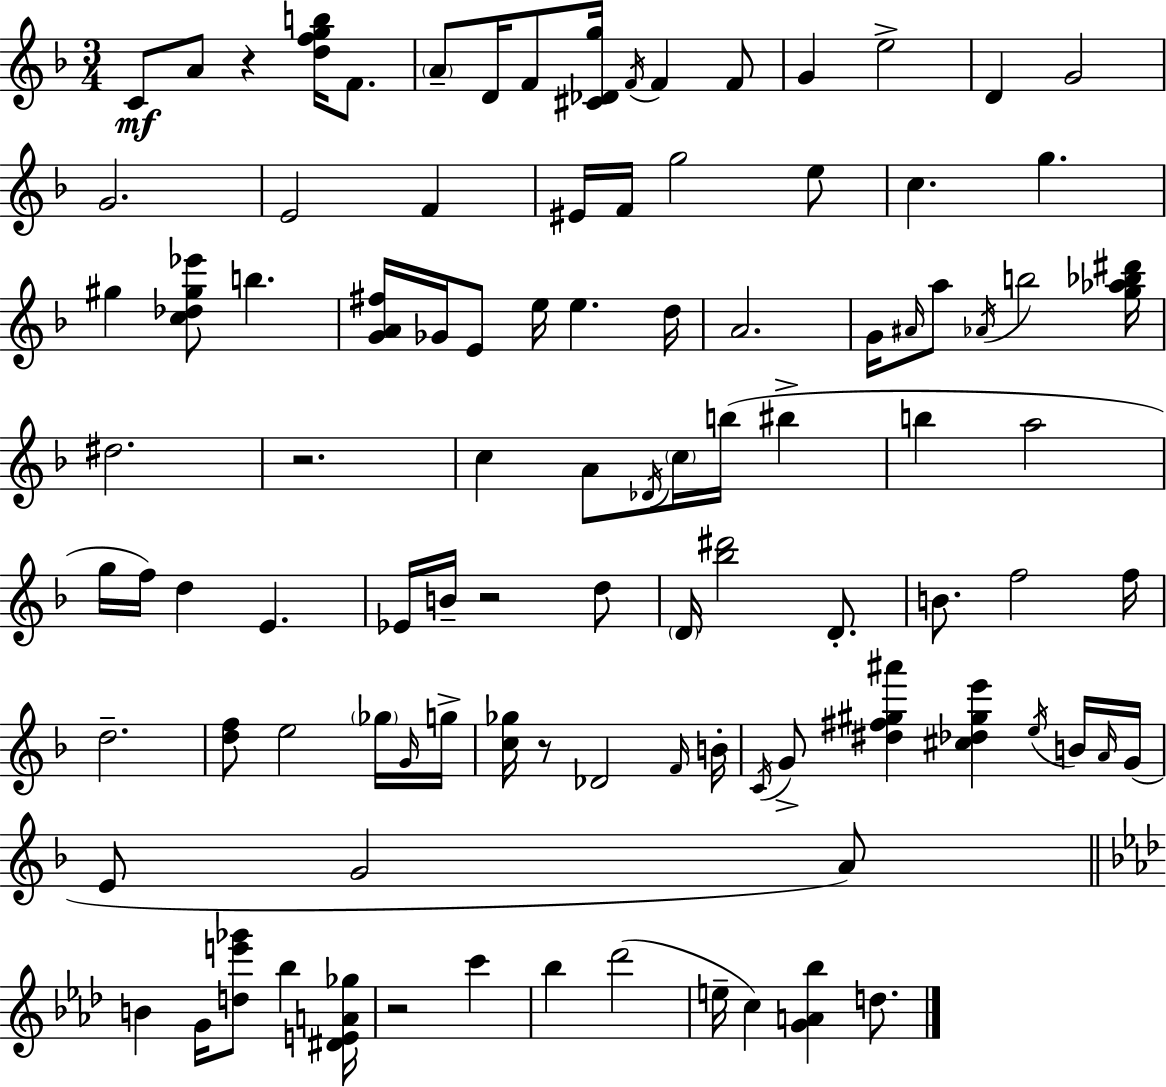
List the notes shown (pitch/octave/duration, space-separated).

C4/e A4/e R/q [D5,F5,G5,B5]/s F4/e. A4/e D4/s F4/e [C#4,Db4,G5]/s {F4/s} F4/q F4/e G4/q E5/h D4/q G4/h G4/h. E4/h F4/q E#4/s F4/s G5/h E5/e C5/q. G5/q. G#5/q [C5,Db5,G#5,Eb6]/e B5/q. [G4,A4,F#5]/s Gb4/s E4/e E5/s E5/q. D5/s A4/h. G4/s {A#4/s} A5/e {Ab4/s} B5/h [G5,Ab5,Bb5,D#6]/s D#5/h. R/h. C5/q A4/e {Db4/s} C5/s B5/s B#5/q B5/q A5/h G5/s F5/s D5/q E4/q. Eb4/s B4/s R/h D5/e D4/s [Bb5,D#6]/h D4/e. B4/e. F5/h F5/s D5/h. [D5,F5]/e E5/h Gb5/s {G4/s} G5/s [C5,Gb5]/s R/e Db4/h {F4/s} B4/s {C4/s} G4/e [D#5,F#5,G#5,A#6]/q [C#5,Db5,G#5,E6]/q {E5/s} B4/s {A4/s} G4/s E4/e G4/h A4/e B4/q G4/s [D5,E6,Gb6]/e Bb5/q [D#4,E4,A4,Gb5]/s R/h C6/q Bb5/q Db6/h E5/s C5/q [G4,A4,Bb5]/q D5/e.